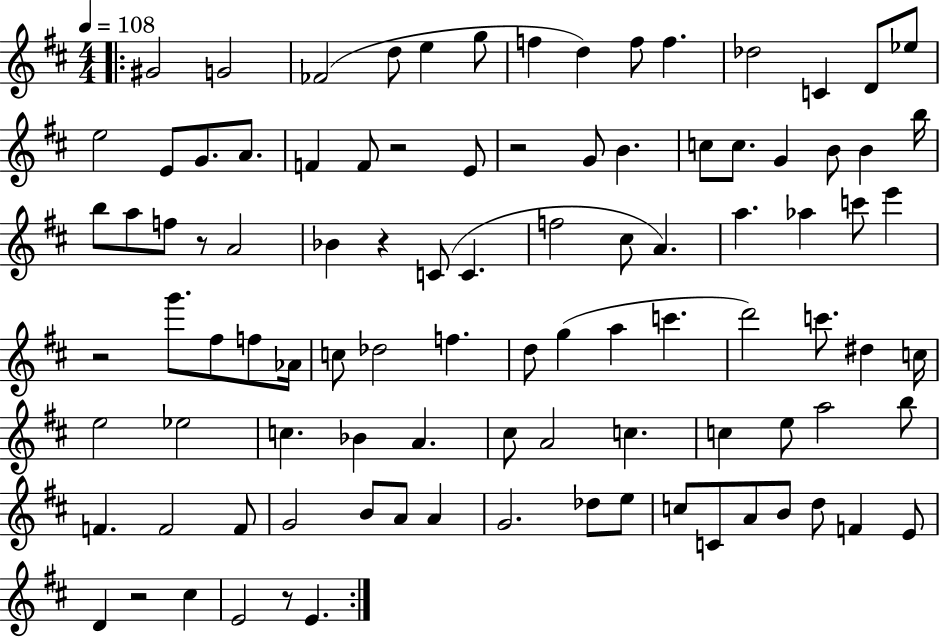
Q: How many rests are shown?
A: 7